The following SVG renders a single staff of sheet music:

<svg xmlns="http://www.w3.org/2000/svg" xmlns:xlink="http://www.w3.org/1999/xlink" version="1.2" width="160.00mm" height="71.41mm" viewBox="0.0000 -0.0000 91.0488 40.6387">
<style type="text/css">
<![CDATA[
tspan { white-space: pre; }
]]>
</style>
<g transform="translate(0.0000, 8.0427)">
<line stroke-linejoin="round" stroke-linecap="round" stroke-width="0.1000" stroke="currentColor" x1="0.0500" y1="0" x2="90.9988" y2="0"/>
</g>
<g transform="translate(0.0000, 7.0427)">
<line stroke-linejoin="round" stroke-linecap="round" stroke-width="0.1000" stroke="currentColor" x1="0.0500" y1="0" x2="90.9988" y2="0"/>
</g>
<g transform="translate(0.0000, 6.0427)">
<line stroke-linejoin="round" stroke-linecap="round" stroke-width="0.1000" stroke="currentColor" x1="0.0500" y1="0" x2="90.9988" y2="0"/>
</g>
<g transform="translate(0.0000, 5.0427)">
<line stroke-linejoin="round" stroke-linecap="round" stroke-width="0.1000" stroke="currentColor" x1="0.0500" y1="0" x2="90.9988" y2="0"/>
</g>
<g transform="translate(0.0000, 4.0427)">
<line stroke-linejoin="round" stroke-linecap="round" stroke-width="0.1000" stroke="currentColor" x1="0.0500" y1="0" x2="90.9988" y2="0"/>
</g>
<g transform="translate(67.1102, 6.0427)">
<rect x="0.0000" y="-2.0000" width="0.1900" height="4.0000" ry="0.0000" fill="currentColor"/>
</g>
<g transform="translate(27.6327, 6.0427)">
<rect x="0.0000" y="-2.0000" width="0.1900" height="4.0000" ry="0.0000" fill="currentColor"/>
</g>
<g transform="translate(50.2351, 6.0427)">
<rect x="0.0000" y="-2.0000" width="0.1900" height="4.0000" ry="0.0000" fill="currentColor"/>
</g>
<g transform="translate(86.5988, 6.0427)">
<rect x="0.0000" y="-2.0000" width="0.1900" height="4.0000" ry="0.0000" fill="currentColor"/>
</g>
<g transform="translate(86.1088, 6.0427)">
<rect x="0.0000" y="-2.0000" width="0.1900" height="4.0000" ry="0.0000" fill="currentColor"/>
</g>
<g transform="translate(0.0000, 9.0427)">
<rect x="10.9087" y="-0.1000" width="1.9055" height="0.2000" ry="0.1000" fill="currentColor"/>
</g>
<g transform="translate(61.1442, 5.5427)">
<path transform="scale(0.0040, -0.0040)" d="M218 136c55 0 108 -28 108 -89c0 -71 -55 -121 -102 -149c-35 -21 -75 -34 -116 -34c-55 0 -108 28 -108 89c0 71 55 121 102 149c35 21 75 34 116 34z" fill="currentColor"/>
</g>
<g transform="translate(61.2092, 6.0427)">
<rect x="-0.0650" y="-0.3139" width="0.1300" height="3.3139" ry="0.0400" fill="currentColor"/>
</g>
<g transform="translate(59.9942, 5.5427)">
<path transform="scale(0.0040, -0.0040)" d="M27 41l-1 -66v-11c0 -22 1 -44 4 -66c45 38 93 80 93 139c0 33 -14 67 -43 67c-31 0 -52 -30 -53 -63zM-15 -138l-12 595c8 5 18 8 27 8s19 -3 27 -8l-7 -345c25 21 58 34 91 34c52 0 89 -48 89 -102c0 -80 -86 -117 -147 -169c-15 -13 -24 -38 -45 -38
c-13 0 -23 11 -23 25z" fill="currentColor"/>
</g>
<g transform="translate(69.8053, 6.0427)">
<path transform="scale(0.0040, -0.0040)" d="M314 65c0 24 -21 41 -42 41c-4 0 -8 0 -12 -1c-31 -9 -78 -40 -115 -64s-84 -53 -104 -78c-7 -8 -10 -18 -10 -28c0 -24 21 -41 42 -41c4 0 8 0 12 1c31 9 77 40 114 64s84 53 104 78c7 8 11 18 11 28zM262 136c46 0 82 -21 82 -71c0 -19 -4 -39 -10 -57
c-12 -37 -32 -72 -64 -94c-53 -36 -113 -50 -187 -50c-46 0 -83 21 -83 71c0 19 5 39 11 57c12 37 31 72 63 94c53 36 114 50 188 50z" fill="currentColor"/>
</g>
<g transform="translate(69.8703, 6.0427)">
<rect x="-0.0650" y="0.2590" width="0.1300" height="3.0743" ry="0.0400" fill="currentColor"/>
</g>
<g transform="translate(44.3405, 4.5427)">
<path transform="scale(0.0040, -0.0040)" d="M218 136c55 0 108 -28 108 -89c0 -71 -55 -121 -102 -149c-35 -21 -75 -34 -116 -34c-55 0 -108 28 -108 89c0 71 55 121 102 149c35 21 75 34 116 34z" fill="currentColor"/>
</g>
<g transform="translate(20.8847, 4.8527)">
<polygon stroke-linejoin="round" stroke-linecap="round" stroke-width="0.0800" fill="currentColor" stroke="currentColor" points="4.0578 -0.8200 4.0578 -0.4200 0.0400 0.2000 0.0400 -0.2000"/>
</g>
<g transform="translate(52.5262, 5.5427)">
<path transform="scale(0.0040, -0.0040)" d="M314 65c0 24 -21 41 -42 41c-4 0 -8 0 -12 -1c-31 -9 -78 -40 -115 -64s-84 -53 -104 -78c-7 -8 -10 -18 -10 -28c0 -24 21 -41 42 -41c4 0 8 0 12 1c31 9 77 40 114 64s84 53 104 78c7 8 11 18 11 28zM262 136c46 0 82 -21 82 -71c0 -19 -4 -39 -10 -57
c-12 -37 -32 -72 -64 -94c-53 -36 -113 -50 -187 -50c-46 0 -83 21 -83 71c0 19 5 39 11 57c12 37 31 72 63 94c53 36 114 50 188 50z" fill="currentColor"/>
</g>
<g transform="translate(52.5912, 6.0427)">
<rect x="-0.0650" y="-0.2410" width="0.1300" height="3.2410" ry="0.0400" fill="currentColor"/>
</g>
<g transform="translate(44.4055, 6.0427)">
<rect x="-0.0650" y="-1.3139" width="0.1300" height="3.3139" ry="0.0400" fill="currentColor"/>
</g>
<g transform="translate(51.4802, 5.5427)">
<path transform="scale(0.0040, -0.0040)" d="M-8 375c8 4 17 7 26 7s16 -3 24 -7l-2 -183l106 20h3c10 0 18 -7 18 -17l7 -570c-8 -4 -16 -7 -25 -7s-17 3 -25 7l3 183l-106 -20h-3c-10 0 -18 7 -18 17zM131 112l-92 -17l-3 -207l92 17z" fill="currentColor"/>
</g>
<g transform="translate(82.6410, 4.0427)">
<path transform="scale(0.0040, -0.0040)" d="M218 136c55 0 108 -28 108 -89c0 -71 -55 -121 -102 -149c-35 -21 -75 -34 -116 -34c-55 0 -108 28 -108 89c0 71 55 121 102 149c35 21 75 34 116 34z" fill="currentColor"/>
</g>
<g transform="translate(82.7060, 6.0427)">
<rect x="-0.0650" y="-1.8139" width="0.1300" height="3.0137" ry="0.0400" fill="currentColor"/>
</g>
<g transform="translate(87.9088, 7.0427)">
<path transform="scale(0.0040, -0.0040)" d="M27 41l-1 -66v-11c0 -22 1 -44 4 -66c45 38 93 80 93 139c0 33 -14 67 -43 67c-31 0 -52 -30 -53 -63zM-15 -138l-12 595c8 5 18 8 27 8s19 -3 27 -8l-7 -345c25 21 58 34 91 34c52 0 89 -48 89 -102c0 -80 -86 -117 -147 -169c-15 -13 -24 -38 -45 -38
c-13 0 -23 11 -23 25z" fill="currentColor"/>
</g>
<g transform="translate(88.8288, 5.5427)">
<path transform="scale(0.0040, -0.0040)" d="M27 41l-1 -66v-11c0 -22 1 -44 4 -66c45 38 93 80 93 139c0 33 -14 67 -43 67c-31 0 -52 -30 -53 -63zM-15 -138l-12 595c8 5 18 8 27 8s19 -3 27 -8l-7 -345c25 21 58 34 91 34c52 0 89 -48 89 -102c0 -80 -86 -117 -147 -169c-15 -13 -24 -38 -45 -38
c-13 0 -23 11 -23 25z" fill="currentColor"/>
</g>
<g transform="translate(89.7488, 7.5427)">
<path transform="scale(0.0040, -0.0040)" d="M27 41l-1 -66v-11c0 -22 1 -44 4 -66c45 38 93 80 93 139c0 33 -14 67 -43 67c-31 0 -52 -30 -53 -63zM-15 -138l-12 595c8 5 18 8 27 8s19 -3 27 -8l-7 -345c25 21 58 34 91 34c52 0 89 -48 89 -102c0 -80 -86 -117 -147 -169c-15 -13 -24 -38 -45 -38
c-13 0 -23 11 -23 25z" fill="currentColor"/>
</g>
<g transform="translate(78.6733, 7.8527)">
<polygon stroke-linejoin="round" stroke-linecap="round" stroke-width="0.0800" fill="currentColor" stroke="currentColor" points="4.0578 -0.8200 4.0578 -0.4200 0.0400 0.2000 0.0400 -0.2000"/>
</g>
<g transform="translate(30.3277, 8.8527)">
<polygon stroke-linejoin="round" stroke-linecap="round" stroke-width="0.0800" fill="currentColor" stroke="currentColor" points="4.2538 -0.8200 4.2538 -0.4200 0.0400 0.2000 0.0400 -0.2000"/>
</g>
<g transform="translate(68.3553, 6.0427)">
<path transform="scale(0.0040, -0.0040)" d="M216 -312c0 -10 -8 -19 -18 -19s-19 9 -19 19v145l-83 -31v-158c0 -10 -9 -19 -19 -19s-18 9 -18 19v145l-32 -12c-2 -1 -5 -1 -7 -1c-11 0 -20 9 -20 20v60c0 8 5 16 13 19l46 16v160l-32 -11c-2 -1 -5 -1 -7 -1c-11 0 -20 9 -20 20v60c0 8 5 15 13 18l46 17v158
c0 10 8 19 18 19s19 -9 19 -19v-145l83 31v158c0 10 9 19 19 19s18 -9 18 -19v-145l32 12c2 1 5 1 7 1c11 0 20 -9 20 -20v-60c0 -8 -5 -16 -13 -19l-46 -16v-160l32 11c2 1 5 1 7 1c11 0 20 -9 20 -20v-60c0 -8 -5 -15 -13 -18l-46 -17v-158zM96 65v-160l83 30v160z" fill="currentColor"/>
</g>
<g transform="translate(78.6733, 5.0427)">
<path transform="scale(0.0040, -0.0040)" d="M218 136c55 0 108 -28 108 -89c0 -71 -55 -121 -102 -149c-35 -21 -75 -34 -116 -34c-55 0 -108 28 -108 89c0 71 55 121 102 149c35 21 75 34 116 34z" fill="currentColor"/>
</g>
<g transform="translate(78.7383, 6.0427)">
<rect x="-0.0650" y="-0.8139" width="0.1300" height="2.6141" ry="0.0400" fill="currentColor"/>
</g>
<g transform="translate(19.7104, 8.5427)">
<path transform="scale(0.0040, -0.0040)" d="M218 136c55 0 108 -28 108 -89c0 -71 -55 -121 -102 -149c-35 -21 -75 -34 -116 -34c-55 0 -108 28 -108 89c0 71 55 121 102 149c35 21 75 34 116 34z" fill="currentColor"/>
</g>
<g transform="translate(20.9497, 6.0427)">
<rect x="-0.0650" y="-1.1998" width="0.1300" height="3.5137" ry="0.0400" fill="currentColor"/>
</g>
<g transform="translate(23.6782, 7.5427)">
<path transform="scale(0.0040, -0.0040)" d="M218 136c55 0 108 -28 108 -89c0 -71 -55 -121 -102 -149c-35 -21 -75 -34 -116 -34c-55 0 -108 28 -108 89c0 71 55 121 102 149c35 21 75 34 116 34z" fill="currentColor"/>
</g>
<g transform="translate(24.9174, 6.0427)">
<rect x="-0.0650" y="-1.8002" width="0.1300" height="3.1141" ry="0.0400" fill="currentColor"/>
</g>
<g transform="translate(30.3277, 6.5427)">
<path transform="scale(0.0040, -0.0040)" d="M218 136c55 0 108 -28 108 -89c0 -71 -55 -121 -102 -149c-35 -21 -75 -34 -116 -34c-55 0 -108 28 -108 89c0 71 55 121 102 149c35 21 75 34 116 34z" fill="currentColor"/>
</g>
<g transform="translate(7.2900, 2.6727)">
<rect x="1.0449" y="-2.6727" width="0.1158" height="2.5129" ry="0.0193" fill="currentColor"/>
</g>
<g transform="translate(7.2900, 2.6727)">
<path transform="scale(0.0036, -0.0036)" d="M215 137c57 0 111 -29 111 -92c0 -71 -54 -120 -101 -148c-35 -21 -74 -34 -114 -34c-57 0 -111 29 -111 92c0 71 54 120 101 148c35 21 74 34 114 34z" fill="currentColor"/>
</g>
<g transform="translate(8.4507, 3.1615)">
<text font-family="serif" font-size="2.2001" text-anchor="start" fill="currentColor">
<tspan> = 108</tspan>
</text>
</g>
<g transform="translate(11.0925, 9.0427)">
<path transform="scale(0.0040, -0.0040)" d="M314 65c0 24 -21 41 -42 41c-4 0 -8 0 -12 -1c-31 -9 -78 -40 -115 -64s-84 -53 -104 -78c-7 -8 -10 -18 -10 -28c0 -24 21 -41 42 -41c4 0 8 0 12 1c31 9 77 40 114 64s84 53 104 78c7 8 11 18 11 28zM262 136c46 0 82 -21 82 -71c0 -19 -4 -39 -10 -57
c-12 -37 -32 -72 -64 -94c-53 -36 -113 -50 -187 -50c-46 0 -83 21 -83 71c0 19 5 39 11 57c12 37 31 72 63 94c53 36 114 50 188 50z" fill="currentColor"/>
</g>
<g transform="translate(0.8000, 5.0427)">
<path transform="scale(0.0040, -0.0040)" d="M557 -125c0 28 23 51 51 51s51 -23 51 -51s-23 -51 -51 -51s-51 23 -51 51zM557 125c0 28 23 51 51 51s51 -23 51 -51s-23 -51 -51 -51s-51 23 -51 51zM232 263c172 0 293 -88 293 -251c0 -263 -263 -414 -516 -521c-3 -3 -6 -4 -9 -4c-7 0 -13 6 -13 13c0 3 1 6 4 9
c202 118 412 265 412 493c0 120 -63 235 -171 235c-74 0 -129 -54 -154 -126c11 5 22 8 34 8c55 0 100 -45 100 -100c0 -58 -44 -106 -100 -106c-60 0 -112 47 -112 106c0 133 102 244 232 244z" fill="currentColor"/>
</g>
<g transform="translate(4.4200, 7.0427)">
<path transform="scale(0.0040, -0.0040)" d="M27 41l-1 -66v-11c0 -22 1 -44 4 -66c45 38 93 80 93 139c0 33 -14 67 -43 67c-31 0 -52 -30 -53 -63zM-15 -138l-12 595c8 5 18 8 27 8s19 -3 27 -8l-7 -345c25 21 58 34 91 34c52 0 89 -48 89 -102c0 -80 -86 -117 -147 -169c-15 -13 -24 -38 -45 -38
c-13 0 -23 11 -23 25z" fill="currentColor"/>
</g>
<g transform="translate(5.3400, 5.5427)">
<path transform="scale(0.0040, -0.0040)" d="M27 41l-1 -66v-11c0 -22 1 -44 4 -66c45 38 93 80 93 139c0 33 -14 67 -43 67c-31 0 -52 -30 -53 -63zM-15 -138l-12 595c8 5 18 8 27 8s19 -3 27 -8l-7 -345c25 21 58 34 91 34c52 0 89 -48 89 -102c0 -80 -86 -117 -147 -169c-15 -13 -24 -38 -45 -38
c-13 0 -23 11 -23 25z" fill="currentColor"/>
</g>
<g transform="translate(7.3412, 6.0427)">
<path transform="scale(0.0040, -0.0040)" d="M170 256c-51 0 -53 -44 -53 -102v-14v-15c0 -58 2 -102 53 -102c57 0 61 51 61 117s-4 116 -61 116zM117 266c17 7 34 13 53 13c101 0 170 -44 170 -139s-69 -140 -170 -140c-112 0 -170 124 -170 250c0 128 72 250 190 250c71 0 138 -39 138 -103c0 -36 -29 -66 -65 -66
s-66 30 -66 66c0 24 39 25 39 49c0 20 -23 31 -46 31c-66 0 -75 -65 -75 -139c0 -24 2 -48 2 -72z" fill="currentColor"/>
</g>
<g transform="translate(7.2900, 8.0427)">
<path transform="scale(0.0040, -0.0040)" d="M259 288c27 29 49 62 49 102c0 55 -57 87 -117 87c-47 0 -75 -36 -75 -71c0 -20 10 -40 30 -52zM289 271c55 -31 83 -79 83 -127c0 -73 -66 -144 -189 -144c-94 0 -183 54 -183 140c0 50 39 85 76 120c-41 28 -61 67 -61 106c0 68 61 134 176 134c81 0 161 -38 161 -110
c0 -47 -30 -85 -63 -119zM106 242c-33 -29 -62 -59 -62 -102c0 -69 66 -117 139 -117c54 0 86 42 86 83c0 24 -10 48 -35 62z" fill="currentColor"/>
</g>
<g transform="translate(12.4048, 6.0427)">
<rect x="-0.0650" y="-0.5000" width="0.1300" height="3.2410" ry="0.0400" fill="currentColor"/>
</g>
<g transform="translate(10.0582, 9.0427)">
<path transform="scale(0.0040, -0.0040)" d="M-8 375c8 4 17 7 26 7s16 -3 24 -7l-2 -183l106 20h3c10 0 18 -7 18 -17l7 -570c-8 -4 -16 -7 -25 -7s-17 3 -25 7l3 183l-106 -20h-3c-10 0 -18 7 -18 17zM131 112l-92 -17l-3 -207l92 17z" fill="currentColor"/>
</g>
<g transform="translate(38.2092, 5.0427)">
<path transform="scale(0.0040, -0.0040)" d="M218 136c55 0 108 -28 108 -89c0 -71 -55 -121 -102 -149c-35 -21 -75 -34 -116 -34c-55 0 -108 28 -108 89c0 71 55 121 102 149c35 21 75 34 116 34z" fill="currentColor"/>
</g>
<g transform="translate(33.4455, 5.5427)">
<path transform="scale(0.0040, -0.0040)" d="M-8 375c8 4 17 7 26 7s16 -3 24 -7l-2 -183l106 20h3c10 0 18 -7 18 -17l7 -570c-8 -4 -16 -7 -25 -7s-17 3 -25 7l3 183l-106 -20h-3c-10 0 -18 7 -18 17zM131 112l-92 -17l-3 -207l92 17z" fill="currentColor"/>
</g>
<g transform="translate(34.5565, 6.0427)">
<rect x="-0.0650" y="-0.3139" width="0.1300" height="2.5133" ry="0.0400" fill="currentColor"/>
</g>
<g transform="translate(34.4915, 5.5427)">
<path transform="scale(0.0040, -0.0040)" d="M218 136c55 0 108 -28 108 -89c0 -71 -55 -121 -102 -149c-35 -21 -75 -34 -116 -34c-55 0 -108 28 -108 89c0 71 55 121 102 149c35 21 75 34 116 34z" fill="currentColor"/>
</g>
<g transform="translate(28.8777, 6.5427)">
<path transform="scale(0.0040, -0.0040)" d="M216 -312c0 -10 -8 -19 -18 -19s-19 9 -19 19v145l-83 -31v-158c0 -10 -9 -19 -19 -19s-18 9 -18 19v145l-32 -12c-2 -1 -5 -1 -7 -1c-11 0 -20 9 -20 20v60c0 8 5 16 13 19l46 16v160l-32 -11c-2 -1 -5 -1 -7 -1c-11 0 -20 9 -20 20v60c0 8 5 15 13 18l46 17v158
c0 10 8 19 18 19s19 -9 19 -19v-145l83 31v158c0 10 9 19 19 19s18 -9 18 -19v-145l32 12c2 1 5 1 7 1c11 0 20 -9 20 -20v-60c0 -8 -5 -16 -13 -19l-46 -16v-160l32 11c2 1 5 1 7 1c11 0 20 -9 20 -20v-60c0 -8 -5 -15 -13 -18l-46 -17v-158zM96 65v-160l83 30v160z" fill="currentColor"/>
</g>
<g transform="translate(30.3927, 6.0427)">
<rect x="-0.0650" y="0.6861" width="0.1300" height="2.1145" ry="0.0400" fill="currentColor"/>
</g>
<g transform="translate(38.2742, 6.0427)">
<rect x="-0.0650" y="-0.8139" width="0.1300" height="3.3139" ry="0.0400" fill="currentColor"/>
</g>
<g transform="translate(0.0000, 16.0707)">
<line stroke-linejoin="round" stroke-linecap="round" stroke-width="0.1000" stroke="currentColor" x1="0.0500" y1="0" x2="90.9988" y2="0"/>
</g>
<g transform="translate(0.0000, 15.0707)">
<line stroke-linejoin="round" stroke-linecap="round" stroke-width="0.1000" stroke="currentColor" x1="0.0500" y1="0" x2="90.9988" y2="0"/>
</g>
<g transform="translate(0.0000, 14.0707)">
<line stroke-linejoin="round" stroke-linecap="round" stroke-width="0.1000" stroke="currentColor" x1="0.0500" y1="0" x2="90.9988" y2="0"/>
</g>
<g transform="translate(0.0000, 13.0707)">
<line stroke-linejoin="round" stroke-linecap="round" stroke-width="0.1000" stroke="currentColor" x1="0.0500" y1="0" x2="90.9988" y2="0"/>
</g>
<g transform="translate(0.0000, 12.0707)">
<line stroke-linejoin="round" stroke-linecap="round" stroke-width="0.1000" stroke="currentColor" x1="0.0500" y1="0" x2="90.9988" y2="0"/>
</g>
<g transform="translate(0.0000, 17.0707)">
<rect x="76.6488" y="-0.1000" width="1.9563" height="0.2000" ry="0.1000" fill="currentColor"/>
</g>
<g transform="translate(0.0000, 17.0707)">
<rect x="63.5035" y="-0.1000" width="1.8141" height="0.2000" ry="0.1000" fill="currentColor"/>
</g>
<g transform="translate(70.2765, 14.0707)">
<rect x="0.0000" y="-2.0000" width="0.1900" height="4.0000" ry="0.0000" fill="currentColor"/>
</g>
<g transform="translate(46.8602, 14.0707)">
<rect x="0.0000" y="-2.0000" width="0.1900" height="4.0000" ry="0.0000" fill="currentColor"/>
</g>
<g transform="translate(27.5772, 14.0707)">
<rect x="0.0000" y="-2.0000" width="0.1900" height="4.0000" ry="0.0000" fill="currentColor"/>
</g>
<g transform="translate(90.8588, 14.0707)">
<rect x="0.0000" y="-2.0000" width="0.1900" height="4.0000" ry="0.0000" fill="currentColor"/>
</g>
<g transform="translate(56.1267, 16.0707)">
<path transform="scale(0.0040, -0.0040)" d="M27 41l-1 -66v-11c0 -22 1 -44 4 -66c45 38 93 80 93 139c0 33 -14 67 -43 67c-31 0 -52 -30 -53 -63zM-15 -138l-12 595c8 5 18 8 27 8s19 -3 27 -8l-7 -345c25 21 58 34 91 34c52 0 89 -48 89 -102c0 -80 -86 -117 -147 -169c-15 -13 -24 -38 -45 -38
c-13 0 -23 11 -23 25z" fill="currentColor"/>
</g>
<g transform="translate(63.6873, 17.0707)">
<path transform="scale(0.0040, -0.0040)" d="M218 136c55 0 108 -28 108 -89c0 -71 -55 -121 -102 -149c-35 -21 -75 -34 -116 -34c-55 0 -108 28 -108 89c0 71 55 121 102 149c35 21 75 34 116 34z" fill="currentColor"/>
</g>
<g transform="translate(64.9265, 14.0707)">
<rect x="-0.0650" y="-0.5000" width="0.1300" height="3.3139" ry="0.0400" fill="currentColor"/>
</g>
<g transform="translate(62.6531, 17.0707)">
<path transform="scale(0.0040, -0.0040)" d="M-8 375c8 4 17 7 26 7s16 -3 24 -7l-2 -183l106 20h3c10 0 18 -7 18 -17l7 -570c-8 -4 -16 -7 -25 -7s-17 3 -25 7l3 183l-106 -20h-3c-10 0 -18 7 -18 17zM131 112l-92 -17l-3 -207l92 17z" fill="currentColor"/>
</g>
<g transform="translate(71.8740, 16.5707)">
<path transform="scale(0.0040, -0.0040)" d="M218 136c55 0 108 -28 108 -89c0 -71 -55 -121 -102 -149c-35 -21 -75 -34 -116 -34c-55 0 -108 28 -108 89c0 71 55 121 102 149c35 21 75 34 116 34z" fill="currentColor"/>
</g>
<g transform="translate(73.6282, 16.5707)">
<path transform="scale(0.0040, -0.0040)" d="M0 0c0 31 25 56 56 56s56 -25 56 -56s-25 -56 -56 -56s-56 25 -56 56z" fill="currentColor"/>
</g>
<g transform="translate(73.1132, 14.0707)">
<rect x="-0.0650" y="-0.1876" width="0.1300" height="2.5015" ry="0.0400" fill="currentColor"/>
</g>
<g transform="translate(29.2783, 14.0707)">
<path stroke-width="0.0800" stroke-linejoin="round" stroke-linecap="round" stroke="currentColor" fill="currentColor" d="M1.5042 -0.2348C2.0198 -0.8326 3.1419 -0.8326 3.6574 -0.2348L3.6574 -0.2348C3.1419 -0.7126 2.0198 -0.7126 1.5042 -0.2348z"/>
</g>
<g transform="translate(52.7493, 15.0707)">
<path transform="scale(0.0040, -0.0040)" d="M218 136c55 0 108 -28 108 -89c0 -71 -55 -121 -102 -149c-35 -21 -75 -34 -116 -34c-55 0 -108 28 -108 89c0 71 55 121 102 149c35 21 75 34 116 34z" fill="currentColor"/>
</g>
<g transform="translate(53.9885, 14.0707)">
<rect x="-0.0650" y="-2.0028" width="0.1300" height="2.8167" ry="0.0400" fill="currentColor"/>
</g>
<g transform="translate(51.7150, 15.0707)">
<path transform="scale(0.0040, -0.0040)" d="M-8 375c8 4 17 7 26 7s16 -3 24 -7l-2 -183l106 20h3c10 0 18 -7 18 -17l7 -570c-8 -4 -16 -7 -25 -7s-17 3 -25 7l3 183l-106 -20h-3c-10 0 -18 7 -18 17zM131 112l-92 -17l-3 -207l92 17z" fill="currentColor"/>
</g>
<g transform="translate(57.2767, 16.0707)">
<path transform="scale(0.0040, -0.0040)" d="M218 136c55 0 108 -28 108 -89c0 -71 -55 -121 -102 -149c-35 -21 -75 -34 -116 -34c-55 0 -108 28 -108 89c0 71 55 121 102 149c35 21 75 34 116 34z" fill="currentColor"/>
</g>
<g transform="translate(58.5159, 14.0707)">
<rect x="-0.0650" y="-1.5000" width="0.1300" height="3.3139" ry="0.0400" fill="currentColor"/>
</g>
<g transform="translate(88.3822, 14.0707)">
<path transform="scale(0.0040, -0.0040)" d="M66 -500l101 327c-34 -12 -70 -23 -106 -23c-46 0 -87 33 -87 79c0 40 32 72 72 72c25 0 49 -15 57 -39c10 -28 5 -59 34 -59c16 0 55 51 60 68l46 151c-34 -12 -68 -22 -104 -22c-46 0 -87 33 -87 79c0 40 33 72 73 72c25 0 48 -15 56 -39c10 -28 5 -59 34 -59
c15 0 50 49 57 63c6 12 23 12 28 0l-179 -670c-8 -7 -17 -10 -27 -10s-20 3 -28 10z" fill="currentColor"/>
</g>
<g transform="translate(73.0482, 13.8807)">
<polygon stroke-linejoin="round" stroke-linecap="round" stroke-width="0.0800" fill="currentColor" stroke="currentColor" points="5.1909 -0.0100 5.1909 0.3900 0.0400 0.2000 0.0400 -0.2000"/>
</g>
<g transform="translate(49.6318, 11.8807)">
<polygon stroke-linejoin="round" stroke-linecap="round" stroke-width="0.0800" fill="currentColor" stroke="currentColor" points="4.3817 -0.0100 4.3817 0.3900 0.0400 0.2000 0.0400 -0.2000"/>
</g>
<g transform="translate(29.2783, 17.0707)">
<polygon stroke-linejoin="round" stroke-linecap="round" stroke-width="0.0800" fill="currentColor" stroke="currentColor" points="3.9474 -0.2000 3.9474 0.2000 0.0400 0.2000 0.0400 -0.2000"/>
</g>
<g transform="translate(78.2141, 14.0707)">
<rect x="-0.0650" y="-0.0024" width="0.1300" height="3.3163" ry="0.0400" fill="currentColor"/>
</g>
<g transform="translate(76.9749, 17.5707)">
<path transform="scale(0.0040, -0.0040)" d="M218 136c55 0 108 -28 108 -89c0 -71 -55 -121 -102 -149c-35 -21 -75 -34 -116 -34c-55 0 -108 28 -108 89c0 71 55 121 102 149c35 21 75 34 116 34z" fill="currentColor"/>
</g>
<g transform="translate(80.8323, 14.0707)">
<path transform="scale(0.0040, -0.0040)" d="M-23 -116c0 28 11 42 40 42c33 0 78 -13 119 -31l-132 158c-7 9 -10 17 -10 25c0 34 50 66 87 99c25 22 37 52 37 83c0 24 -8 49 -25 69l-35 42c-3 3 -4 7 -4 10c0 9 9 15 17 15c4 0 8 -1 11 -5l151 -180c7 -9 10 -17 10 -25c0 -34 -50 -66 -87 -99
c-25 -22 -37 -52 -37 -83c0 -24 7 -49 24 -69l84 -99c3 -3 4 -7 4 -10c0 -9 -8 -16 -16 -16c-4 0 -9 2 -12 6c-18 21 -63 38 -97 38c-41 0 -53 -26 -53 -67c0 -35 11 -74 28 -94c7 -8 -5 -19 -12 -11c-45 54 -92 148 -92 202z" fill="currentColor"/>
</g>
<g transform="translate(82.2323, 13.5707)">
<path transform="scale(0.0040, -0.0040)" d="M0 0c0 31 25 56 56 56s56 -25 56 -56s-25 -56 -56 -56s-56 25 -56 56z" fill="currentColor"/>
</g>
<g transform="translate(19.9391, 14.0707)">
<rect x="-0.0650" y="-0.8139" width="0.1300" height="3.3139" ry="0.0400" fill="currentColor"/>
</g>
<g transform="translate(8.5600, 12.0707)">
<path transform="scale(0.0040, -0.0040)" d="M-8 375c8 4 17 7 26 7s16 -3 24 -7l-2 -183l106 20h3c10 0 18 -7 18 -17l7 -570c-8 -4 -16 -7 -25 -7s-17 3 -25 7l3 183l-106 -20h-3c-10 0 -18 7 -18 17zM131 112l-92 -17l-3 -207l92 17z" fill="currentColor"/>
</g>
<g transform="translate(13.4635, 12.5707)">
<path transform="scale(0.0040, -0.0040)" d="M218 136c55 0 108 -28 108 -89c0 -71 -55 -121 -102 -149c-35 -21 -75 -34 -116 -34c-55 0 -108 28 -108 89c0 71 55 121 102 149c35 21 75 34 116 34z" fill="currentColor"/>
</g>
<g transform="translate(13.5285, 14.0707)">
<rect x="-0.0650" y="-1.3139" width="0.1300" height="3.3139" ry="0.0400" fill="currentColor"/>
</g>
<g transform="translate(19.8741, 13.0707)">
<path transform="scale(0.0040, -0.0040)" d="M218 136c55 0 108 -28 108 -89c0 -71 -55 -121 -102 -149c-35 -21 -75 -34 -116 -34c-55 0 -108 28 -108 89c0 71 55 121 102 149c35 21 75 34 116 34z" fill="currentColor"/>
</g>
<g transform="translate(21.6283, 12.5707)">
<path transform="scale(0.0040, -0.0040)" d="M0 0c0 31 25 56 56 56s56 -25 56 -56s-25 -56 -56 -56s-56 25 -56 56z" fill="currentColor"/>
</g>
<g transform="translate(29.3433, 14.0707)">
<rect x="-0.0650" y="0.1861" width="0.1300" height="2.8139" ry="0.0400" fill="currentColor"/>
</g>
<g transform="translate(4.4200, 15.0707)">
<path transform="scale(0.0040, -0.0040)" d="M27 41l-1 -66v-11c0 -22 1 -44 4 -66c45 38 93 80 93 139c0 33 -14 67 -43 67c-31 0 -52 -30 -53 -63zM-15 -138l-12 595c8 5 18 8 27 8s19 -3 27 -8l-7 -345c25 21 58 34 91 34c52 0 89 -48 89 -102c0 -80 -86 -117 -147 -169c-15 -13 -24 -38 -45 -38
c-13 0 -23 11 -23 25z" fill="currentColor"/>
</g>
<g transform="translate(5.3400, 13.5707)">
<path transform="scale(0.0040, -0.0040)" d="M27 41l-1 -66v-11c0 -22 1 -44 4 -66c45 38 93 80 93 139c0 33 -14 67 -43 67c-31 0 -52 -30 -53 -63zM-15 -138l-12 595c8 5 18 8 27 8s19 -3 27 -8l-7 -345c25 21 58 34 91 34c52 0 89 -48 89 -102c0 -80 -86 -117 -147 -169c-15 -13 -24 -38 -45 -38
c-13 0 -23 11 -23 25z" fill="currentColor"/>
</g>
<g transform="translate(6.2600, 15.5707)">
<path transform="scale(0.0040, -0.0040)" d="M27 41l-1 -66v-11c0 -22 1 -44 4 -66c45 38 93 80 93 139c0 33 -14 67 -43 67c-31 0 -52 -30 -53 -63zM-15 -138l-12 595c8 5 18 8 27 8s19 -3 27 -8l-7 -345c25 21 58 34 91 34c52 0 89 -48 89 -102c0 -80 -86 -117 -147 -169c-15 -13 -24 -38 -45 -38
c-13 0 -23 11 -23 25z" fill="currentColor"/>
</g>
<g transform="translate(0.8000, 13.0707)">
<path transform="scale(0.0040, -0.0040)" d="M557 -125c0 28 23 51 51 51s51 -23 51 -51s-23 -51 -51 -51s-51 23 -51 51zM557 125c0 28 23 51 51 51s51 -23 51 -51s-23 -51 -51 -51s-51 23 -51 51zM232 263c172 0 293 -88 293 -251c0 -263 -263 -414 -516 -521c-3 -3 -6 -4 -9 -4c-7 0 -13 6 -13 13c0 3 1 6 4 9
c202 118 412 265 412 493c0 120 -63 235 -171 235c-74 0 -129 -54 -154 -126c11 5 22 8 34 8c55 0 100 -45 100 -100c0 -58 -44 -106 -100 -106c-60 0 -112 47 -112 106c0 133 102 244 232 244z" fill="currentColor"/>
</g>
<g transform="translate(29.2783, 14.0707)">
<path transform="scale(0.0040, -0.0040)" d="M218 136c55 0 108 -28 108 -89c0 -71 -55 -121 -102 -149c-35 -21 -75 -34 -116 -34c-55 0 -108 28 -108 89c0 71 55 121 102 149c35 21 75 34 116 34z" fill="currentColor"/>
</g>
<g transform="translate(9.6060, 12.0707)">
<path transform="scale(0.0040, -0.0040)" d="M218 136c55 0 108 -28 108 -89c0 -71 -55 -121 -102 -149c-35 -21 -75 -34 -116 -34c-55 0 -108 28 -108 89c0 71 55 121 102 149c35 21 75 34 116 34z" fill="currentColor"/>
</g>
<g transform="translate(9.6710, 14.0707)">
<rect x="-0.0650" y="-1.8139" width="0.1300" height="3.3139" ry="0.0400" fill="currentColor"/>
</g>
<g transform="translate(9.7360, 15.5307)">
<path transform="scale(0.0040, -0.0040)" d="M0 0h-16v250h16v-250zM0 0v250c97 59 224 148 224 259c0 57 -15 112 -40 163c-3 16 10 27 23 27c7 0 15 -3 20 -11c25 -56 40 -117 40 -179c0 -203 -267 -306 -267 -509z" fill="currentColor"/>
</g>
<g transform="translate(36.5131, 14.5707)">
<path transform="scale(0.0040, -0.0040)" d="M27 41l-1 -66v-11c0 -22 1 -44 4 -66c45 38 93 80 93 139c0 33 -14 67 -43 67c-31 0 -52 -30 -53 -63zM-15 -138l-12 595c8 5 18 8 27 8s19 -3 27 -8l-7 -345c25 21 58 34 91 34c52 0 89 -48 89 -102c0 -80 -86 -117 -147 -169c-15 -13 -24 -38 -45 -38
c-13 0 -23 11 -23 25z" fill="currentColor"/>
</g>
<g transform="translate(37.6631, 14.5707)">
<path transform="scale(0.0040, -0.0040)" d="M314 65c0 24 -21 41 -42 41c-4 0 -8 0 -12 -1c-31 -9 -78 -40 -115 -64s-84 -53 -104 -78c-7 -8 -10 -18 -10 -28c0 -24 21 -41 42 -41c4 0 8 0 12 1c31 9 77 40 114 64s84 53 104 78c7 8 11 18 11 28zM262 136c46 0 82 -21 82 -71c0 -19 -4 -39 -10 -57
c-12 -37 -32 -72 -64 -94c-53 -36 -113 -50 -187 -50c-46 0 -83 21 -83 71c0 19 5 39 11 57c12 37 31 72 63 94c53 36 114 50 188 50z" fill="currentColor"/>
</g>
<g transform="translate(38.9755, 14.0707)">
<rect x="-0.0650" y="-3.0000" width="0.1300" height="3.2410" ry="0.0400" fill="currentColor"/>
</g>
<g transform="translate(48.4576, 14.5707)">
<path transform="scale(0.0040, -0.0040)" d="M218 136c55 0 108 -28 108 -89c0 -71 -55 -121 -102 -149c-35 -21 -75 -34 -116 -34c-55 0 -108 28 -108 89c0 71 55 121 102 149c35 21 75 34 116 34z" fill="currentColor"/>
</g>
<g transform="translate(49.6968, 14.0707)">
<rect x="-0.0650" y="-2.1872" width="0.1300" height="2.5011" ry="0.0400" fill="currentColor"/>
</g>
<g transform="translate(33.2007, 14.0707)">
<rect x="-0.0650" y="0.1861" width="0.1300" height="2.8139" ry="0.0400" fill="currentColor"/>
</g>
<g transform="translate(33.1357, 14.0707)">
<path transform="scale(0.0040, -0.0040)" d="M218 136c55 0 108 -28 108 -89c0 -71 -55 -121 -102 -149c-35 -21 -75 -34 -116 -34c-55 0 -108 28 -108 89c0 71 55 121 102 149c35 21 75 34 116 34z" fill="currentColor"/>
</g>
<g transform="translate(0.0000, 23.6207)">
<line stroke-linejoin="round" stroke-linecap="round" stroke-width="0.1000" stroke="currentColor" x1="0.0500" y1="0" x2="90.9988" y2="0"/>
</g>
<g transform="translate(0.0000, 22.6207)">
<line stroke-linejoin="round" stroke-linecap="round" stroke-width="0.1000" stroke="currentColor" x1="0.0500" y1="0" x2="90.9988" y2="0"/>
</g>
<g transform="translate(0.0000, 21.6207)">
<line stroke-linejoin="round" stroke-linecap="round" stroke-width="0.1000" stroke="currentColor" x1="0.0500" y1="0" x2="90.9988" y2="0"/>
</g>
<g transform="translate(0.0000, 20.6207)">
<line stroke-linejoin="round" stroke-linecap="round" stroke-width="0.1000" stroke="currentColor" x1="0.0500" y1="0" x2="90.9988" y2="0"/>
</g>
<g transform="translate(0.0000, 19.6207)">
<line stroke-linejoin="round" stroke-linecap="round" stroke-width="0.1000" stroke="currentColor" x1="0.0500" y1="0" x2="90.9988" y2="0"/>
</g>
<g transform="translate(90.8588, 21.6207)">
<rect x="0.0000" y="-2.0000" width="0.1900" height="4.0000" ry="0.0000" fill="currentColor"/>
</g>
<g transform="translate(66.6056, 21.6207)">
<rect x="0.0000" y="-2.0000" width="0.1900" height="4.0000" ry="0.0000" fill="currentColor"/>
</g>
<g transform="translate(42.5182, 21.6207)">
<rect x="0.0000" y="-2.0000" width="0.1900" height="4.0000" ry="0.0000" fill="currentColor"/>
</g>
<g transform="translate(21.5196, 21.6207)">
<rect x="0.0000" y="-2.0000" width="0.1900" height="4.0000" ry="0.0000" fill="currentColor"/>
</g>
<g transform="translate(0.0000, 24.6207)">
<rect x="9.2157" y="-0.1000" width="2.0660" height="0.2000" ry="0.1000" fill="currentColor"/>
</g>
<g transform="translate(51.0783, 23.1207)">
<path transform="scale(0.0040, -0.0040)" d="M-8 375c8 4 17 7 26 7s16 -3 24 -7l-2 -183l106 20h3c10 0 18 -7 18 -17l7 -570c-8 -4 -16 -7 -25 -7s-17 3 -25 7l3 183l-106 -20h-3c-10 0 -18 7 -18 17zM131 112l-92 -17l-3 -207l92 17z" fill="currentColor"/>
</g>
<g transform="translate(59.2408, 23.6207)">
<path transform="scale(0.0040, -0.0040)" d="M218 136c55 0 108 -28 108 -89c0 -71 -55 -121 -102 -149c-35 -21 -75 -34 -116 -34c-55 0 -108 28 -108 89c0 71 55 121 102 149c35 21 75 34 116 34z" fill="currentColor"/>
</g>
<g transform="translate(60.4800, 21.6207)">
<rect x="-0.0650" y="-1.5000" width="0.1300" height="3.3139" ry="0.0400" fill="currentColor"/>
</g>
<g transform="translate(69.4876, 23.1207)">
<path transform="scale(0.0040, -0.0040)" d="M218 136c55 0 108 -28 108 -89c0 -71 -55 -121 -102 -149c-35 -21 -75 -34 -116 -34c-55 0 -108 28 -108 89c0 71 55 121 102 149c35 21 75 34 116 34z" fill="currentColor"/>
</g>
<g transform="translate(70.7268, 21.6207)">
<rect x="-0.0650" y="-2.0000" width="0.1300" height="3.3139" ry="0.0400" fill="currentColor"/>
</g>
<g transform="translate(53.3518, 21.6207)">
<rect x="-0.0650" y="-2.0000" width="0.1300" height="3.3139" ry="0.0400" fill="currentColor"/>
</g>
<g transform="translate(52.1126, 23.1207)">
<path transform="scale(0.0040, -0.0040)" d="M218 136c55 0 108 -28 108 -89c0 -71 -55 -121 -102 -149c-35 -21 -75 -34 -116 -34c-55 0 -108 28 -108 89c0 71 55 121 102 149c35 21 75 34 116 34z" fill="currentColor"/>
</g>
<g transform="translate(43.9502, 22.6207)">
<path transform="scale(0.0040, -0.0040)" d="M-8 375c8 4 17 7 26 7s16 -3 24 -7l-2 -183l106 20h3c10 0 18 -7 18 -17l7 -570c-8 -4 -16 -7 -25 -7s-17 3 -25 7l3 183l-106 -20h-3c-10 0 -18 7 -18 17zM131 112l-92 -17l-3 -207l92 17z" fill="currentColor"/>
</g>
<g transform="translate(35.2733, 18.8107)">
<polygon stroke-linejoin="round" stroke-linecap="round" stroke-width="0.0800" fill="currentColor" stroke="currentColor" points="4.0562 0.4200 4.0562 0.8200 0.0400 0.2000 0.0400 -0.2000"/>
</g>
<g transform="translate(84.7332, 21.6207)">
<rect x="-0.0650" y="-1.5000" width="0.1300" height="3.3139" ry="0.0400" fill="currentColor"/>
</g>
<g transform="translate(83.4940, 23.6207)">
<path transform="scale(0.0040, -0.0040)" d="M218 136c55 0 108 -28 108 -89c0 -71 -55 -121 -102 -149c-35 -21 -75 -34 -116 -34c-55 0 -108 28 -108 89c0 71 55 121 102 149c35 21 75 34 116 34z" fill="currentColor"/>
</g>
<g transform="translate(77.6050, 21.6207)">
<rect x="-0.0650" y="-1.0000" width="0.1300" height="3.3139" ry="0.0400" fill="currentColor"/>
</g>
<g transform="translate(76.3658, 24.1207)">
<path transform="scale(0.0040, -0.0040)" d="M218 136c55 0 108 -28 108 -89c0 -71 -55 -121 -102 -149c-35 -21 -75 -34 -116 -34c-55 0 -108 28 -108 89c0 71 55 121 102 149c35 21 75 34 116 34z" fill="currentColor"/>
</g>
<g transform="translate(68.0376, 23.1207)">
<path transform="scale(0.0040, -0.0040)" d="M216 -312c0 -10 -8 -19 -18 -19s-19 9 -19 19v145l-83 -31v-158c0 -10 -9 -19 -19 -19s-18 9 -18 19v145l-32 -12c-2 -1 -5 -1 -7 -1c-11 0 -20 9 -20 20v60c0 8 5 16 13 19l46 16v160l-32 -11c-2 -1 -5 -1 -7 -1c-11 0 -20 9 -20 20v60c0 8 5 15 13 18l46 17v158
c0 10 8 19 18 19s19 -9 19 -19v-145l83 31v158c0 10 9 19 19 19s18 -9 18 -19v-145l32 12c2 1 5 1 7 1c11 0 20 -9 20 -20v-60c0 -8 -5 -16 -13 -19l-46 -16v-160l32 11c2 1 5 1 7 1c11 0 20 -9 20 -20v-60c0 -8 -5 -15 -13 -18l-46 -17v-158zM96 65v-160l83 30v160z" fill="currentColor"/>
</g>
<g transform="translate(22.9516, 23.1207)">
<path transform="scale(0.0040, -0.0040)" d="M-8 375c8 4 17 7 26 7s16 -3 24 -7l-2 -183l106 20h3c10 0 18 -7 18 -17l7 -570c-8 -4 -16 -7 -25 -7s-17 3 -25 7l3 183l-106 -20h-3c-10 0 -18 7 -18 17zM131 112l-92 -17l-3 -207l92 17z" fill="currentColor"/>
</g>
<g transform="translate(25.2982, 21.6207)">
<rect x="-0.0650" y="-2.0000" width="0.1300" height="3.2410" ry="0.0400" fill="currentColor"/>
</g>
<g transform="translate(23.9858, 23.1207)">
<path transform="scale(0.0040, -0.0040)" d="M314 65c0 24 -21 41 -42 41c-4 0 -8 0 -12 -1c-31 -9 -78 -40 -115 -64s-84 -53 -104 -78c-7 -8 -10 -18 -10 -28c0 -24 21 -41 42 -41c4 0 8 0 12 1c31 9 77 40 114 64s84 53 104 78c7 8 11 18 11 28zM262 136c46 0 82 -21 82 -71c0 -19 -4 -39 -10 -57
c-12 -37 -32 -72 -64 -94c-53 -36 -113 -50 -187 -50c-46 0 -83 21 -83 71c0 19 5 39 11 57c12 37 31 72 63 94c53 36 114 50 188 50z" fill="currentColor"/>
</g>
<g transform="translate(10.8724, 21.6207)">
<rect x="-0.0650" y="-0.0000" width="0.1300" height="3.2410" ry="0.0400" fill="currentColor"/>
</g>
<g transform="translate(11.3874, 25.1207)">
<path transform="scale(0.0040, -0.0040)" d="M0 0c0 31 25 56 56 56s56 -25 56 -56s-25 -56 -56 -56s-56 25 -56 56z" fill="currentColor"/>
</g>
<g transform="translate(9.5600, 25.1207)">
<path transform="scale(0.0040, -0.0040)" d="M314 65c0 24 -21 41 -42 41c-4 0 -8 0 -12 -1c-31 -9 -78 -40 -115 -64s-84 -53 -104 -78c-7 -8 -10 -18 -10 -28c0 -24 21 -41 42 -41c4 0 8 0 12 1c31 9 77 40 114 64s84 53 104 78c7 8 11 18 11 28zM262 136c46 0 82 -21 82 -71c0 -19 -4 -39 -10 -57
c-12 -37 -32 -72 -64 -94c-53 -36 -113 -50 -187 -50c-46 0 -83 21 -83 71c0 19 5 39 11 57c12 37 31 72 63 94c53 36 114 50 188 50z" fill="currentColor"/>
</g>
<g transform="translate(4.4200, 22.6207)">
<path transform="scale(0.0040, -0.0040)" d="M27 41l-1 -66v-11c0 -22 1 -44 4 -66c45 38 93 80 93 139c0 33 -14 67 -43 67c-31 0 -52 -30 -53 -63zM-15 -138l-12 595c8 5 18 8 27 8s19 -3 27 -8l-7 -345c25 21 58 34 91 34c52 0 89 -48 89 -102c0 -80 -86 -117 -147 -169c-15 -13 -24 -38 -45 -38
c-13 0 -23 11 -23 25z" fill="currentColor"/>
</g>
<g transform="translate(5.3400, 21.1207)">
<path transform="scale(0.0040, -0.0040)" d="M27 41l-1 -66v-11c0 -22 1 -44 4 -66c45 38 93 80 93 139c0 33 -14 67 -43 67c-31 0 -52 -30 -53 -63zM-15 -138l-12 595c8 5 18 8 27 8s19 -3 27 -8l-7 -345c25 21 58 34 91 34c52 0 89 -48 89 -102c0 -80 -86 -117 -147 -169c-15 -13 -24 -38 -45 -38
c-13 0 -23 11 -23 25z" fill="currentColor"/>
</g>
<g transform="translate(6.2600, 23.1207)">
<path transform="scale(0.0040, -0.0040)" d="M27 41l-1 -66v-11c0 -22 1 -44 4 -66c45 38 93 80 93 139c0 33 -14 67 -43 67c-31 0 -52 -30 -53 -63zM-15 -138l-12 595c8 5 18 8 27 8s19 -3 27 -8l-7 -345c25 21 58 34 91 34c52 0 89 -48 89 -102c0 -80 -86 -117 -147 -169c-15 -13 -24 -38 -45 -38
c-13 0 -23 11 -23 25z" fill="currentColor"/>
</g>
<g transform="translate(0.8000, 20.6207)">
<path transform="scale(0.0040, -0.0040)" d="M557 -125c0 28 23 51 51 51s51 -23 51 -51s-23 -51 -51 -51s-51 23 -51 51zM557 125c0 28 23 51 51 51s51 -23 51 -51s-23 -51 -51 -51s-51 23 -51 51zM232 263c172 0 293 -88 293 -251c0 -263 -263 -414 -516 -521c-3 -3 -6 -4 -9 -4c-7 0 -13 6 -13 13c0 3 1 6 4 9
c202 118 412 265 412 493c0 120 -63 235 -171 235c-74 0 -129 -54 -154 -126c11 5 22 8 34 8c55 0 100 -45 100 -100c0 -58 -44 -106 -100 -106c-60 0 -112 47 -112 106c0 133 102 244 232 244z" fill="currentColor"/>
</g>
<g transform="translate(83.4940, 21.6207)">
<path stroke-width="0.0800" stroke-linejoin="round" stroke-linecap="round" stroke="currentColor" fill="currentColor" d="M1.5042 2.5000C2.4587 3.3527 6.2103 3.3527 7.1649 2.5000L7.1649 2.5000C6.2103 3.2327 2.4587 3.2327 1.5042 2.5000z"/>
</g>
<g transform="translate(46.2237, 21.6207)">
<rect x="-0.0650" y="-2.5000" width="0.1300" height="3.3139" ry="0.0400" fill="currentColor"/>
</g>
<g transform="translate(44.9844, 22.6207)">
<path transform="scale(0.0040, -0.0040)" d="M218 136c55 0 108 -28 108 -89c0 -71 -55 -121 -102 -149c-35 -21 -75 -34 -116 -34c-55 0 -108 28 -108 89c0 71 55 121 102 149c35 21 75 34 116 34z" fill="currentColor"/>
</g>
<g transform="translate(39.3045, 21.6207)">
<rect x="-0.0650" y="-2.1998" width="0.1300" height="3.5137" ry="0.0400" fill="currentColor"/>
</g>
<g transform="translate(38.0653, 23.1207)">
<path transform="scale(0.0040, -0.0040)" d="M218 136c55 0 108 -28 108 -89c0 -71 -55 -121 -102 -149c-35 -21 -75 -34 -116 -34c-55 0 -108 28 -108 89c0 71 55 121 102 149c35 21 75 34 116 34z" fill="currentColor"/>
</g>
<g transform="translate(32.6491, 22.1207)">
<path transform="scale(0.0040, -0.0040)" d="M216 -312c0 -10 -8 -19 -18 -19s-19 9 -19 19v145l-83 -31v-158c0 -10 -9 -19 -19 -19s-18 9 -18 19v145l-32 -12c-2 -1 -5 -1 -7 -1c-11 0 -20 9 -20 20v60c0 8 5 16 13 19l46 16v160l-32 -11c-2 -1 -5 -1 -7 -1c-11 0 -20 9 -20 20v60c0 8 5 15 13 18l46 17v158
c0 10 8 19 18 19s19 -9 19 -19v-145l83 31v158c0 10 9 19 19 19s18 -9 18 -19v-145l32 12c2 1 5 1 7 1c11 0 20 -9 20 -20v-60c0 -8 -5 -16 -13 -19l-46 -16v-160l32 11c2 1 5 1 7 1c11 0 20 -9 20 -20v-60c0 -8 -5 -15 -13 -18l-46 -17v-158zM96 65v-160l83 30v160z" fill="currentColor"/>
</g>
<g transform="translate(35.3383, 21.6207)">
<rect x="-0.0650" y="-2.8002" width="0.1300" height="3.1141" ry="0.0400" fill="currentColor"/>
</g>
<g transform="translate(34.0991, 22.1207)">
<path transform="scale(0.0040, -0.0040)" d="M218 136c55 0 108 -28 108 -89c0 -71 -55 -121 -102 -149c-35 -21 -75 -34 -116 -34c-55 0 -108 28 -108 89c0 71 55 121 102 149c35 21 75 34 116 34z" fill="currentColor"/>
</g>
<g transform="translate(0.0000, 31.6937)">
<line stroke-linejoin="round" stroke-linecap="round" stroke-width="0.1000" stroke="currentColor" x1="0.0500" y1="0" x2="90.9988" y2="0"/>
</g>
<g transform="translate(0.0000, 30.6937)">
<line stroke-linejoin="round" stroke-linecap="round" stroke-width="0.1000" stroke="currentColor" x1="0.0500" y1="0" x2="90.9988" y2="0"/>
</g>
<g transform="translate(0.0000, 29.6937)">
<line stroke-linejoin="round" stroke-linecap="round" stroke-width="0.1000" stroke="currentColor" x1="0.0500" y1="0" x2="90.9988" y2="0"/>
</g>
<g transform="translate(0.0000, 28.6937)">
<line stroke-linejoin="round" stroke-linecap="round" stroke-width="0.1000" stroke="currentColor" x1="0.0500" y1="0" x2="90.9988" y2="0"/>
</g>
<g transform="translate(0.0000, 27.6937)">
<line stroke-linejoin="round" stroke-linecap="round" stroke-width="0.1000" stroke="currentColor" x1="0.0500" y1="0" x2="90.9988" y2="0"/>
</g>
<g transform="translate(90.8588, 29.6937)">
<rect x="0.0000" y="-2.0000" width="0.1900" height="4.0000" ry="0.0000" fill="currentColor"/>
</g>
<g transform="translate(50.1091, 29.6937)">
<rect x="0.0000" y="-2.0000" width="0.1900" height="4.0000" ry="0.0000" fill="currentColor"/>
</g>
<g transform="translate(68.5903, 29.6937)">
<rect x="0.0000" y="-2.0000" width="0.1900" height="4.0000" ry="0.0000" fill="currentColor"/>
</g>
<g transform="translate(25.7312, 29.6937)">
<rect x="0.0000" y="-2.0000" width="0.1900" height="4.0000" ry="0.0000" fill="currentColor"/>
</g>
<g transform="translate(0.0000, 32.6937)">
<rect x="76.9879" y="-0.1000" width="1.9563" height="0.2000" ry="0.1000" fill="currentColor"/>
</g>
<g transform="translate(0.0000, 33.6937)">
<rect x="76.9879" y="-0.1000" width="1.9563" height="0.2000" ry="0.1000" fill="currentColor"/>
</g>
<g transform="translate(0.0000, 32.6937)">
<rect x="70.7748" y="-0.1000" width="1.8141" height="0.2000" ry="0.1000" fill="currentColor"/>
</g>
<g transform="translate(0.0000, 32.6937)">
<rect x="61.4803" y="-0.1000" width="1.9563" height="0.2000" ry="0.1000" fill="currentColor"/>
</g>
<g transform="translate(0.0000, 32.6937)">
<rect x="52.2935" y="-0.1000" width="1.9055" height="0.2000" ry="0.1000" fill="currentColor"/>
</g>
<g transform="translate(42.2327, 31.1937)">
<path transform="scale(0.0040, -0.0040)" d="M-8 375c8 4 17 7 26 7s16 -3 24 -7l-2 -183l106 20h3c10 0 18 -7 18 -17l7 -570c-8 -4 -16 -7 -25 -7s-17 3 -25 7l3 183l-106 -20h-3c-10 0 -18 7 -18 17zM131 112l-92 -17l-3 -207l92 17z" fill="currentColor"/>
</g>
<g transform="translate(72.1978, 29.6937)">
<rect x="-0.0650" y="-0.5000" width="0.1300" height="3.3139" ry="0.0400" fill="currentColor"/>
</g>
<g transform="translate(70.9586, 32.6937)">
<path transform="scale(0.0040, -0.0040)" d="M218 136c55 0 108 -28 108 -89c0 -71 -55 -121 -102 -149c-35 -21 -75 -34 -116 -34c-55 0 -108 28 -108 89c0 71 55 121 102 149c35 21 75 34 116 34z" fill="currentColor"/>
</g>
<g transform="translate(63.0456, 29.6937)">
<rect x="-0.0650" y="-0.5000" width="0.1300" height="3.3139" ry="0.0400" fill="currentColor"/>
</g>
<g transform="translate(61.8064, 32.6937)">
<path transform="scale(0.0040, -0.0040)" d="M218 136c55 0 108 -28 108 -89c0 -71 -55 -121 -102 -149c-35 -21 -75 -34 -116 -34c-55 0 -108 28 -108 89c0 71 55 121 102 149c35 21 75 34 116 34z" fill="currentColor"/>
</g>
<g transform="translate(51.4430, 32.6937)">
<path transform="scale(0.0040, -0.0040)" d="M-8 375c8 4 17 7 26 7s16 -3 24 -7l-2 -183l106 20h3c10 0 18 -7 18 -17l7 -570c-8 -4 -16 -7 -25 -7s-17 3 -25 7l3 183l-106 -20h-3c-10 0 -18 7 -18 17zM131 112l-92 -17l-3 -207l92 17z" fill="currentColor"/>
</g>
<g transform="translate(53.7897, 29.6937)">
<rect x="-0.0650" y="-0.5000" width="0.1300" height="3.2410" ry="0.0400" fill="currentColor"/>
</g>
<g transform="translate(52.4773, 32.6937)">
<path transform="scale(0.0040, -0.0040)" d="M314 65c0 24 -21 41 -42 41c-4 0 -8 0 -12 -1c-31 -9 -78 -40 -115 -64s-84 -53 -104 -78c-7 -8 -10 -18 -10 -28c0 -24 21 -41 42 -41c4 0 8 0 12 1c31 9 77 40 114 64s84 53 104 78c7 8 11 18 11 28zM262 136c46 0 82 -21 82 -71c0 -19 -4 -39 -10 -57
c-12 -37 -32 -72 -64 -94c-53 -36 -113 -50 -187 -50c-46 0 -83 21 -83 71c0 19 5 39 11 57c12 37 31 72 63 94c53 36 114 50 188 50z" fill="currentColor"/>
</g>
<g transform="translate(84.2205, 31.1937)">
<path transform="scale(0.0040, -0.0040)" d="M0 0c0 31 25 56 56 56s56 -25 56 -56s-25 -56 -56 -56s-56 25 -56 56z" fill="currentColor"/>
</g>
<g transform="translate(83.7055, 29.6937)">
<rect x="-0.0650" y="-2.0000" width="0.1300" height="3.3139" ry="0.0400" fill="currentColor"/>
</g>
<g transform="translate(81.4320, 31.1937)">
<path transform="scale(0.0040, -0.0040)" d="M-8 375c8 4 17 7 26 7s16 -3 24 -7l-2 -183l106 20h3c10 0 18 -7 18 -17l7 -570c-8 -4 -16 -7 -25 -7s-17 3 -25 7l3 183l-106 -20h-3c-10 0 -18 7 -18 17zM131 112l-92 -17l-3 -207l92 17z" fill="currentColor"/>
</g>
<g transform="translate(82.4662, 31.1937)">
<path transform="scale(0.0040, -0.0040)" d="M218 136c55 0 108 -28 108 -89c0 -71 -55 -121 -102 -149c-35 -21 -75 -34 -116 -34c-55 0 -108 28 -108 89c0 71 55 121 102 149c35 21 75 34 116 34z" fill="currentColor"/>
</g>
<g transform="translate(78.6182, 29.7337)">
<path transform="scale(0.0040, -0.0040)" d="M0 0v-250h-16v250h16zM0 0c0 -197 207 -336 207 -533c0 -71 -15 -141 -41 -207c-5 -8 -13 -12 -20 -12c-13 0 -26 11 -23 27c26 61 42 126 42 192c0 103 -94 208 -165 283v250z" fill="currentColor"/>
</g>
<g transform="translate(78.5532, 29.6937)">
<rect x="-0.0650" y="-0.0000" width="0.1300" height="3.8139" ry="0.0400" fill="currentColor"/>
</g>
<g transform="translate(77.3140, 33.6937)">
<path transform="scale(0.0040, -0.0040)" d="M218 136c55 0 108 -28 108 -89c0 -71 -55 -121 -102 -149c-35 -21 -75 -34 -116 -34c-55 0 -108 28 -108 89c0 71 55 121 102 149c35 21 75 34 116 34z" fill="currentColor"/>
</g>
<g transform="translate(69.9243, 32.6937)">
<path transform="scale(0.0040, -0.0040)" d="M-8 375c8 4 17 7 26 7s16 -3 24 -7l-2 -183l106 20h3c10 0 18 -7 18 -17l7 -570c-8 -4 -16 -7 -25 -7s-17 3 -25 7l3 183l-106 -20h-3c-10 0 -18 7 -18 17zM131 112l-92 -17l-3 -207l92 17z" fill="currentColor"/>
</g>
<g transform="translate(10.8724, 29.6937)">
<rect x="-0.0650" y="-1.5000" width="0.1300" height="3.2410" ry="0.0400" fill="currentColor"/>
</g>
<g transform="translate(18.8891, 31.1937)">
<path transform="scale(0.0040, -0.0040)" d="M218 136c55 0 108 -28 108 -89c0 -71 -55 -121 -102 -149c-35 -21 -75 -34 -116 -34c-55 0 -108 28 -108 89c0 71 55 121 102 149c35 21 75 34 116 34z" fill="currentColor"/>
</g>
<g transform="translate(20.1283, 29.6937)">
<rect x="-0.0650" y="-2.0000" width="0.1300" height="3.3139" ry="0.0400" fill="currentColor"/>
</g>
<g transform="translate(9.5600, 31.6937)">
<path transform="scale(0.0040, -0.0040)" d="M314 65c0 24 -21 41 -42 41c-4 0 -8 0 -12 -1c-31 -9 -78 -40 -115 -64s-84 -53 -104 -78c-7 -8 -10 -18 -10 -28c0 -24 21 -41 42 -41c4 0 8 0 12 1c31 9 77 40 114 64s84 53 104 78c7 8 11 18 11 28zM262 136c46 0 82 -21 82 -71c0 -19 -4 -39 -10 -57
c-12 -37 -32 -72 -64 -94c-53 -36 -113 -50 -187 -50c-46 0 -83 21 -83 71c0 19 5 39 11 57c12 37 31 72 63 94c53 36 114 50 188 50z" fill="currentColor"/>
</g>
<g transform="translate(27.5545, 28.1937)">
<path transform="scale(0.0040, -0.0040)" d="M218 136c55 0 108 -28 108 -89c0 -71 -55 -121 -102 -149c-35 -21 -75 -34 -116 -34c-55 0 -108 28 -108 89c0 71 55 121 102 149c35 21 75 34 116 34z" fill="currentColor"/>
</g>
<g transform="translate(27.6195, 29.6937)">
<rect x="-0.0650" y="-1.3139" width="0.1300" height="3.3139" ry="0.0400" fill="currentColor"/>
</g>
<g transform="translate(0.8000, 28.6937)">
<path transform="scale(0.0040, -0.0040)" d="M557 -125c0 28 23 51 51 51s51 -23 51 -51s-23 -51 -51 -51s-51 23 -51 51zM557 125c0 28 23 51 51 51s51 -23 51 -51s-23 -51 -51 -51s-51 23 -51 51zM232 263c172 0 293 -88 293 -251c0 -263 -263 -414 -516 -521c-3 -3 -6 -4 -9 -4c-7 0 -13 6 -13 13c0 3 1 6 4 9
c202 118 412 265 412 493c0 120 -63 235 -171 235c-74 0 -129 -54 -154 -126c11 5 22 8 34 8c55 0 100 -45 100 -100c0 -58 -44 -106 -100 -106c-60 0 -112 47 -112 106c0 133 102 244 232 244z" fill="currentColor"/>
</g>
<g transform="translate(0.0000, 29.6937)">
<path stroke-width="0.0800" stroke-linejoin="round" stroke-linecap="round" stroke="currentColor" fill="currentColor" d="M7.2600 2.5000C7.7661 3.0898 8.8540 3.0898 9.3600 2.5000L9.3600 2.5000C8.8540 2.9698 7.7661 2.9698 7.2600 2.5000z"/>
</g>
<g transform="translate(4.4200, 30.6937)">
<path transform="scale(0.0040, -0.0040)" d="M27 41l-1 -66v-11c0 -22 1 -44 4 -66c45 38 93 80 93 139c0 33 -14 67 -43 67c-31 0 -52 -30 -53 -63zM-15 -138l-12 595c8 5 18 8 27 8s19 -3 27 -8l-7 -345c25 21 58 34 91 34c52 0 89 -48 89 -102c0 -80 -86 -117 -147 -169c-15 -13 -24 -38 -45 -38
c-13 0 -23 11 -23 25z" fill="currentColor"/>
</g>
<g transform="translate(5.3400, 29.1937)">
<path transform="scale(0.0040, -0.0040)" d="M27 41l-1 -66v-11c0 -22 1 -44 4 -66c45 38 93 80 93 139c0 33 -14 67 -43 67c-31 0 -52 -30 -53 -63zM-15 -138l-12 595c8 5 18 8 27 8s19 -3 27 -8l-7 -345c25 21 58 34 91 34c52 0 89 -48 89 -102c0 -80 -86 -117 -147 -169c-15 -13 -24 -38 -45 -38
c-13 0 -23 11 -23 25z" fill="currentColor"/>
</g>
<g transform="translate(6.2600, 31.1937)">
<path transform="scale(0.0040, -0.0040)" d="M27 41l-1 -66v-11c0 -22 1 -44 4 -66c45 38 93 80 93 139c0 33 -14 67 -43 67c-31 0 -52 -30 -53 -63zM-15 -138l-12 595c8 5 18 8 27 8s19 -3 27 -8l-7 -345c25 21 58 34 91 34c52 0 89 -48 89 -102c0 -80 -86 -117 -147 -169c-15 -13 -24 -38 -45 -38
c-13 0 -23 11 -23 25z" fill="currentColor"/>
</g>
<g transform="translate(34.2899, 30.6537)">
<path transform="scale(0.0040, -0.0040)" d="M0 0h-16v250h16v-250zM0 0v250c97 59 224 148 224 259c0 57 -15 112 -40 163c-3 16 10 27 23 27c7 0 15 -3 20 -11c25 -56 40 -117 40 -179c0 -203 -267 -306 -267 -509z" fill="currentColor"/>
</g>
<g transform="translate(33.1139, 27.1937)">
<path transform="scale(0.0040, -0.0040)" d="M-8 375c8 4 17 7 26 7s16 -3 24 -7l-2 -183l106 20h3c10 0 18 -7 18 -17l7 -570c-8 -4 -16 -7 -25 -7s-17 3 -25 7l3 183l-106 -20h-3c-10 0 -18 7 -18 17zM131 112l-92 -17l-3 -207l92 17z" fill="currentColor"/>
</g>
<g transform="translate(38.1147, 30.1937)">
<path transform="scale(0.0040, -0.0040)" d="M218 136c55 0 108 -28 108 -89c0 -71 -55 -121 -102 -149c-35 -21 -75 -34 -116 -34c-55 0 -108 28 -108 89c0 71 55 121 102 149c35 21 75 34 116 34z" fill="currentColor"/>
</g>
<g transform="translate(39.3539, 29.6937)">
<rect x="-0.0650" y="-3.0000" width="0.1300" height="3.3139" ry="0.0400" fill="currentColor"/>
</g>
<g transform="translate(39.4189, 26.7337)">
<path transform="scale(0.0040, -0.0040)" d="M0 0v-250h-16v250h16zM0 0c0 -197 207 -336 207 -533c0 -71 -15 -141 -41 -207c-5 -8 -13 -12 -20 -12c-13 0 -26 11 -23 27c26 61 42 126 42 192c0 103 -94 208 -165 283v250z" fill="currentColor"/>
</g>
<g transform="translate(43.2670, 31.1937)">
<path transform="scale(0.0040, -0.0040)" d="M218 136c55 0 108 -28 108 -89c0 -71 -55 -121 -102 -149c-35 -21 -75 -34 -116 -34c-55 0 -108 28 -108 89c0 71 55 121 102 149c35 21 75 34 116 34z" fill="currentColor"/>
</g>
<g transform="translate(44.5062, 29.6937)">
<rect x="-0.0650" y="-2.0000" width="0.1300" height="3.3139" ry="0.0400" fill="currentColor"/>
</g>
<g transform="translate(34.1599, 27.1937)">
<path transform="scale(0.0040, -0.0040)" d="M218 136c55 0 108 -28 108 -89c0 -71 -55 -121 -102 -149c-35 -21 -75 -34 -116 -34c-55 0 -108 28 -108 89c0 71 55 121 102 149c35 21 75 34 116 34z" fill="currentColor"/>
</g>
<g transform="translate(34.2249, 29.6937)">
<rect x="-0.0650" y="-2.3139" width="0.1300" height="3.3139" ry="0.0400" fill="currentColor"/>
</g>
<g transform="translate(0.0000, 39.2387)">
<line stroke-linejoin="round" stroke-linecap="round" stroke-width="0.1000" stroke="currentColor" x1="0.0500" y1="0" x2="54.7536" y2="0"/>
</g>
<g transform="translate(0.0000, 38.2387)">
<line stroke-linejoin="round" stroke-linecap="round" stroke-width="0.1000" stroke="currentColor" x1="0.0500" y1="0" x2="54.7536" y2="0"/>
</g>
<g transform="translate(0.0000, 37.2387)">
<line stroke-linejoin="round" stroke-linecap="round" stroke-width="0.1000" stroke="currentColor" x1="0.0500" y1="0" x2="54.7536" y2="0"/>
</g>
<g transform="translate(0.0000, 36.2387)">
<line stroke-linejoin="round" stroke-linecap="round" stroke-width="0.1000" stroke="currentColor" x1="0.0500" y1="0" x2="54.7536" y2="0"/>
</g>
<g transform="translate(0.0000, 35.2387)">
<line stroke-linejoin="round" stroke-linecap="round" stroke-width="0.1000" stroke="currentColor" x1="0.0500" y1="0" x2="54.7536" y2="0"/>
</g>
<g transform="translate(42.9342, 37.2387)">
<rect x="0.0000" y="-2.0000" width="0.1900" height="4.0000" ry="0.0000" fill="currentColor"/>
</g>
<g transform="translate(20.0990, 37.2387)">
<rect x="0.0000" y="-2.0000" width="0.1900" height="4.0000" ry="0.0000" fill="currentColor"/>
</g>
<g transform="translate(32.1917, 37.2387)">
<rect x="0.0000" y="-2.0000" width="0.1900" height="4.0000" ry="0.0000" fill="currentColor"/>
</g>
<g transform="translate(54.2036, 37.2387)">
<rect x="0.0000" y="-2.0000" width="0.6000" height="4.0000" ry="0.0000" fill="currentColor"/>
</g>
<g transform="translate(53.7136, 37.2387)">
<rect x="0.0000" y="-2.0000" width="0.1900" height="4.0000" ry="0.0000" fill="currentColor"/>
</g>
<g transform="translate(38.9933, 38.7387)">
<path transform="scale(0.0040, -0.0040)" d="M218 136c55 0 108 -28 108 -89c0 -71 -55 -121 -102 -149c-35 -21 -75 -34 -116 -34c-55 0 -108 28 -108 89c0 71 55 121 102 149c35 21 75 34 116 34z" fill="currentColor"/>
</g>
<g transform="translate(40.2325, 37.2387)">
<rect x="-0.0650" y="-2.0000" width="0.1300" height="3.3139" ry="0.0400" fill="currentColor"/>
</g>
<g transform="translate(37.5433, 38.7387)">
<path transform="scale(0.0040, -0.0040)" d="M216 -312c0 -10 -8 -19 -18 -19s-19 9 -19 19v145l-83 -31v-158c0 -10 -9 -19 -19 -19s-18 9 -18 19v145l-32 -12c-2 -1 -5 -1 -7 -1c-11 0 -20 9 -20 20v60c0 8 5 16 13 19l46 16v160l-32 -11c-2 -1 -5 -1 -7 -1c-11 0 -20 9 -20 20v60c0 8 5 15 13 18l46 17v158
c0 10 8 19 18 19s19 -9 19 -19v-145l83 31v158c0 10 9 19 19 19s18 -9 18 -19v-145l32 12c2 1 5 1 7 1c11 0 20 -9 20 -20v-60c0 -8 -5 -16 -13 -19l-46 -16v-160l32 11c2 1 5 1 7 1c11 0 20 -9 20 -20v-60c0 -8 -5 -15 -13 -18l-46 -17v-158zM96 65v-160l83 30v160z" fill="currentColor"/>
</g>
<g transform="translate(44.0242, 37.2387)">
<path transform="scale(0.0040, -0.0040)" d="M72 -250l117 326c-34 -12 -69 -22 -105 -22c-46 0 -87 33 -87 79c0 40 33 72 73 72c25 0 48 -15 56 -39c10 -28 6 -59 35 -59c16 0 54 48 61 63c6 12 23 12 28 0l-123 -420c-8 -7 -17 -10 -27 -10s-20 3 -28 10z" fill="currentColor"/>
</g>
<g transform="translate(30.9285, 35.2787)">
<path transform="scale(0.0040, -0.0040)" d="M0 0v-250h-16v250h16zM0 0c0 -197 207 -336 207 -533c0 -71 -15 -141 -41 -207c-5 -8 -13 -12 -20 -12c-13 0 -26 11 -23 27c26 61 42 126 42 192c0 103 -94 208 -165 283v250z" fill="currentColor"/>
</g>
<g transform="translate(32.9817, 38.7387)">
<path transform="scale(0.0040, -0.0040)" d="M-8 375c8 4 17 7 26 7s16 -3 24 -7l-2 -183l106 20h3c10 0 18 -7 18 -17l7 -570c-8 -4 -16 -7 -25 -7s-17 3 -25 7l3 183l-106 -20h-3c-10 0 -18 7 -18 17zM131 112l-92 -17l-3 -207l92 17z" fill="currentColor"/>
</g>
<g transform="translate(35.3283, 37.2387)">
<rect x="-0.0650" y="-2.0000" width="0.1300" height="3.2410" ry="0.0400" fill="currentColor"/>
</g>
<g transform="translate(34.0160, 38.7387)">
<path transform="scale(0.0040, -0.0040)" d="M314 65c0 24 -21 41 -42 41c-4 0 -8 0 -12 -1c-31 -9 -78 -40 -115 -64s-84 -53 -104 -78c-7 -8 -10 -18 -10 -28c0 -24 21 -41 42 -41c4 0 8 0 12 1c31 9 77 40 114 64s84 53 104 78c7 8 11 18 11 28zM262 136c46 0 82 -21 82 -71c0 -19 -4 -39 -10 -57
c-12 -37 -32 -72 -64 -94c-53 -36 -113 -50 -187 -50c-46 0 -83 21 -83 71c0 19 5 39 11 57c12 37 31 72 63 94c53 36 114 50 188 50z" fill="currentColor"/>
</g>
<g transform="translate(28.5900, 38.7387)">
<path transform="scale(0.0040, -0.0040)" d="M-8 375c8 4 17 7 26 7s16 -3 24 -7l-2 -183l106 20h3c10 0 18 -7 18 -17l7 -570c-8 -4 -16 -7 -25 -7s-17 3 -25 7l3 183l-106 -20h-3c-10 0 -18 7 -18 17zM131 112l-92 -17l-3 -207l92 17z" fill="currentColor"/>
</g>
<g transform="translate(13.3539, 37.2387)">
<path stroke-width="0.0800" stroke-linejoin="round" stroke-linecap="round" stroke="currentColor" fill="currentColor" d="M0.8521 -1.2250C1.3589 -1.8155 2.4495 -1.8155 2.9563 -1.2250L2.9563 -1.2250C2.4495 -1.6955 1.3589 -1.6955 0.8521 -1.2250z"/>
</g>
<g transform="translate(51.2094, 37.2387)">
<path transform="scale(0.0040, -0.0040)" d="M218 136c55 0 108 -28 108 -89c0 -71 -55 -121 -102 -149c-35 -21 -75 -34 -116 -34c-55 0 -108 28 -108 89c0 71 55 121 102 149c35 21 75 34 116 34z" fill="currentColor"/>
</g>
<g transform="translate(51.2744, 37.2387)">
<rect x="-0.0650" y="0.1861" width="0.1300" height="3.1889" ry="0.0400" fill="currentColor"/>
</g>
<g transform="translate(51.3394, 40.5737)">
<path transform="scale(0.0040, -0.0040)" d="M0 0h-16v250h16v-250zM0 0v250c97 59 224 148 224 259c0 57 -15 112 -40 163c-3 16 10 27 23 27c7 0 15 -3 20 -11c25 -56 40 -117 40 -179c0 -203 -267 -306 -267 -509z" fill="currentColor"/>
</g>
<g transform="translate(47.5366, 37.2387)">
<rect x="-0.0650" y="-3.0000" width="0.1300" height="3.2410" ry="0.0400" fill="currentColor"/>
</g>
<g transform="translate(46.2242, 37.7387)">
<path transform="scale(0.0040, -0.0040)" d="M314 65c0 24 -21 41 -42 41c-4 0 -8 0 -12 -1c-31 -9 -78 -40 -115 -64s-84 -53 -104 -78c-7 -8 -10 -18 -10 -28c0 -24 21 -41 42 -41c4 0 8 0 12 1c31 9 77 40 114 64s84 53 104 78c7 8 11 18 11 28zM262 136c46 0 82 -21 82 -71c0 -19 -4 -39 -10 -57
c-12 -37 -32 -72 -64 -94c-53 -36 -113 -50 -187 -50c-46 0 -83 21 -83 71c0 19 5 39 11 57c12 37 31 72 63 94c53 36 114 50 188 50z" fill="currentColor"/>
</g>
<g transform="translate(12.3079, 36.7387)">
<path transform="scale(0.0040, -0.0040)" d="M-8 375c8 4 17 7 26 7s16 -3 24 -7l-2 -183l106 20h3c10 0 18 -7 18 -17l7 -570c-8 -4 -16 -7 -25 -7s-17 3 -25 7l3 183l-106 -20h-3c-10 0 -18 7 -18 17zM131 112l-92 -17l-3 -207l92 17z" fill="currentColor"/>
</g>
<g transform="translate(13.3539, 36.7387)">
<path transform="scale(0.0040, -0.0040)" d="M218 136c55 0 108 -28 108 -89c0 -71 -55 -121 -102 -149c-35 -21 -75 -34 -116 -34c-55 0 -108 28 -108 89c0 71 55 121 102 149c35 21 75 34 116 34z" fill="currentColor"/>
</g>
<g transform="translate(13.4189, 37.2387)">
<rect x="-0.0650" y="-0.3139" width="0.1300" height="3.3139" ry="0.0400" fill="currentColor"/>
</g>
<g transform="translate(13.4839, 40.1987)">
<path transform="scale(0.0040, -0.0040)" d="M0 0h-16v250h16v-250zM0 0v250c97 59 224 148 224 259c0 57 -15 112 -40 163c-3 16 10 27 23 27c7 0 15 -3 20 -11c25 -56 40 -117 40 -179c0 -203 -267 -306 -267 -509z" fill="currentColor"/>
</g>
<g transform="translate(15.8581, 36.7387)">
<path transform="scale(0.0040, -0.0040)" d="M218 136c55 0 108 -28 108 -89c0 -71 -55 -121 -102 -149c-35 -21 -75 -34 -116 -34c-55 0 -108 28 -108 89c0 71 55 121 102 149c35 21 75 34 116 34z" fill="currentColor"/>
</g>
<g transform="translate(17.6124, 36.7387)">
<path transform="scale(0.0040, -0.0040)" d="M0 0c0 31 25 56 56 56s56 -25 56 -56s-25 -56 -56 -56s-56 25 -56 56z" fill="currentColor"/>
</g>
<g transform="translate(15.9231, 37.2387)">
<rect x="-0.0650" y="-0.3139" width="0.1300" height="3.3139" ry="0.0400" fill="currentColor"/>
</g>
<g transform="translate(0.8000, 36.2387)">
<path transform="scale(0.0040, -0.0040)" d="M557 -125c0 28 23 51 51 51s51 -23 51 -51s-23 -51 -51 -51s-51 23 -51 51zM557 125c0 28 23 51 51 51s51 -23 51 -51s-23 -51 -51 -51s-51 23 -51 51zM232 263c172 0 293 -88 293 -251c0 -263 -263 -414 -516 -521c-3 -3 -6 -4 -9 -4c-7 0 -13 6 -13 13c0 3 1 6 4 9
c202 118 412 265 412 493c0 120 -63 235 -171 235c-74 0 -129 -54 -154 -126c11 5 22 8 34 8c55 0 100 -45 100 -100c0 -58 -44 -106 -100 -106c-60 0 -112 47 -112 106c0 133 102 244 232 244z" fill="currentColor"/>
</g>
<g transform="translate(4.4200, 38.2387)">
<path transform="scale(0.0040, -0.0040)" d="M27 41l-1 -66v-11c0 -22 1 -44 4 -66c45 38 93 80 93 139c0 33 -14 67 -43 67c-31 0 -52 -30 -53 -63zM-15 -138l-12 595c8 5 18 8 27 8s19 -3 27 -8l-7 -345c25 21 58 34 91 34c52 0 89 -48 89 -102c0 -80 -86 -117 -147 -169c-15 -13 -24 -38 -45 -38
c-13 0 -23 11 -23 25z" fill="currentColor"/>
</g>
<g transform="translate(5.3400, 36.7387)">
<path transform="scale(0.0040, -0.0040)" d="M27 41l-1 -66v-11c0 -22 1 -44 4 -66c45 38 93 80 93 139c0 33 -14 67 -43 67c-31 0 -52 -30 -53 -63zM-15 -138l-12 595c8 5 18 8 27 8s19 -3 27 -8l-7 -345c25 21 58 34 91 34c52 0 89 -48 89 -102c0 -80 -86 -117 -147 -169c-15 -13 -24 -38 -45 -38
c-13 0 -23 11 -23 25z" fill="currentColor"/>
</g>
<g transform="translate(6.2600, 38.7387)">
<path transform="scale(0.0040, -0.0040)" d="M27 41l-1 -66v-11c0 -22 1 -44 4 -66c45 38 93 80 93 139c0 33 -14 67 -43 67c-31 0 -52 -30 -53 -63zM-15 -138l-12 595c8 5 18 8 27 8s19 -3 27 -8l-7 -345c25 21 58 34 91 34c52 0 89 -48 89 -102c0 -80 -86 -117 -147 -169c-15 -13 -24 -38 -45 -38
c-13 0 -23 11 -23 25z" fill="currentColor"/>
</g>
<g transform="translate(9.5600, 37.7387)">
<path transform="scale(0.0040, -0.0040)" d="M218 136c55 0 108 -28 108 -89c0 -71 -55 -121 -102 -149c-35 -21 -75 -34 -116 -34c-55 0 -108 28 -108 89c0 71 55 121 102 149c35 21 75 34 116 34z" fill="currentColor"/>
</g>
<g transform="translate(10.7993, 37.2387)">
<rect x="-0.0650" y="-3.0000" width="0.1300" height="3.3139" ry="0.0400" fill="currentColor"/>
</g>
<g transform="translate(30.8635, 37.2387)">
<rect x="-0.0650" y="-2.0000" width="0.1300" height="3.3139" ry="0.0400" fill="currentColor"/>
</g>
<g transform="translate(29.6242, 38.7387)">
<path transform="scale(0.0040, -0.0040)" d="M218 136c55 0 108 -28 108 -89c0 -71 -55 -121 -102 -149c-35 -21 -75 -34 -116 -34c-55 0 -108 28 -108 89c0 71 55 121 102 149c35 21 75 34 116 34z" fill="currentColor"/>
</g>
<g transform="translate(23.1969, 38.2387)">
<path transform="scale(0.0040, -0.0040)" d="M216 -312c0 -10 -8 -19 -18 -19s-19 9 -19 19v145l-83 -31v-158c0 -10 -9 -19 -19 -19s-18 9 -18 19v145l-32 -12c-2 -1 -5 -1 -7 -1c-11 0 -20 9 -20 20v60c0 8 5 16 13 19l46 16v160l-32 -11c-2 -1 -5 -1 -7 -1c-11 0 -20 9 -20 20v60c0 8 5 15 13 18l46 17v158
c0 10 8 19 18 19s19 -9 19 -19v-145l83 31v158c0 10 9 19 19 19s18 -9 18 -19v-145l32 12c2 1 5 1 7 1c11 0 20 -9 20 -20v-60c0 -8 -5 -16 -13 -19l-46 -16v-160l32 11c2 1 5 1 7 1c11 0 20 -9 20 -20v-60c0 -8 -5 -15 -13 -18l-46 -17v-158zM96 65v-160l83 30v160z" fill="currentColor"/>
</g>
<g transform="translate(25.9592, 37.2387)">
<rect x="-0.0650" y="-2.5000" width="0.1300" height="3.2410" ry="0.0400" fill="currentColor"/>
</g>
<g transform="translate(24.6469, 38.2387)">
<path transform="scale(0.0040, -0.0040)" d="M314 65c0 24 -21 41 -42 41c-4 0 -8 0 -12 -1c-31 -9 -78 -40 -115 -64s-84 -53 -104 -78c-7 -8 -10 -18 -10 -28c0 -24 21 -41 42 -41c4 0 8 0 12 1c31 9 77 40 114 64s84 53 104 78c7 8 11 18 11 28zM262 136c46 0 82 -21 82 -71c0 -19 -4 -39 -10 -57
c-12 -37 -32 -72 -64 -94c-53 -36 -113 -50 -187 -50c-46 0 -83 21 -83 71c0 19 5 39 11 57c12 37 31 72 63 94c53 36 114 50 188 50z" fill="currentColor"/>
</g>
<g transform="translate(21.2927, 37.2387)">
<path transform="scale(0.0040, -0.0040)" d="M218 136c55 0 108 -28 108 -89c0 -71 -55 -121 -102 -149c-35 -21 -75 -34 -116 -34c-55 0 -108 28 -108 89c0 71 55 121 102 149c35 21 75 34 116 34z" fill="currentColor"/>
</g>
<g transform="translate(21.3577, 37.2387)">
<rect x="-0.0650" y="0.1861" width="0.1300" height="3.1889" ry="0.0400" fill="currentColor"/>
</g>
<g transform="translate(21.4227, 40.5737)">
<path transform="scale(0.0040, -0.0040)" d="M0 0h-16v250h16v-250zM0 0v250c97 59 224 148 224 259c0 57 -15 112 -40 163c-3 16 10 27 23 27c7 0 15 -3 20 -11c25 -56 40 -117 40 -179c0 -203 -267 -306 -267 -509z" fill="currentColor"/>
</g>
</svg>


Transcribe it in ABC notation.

X:1
T:
M:6/8
L:1/8
Q:1/4=108
K:Bb clef=bass
=E,,4 F,, A,, | ^C, =E, F,2 G,2 | =E,4 _E,2 | ^D,4 F, A, ||
K:Eb clef=bass
=A, G,2 F,3 | D,- D, _C,4 | C, =B,, _G,,2 =E,,2 | F,,3/2 D,, z3 z/2 |
D,,6 | =A,,4 ^C, =A,, | =B,,2 =A,,2 G,,2 | ^A,,2 F,,2 G,,2- |
G,,4 A,,2 | G,2 =B, C, =A,,2 | =E,,4 =E,,2 | =E,,2 C,, =A,,3 |
C,2 =E,- =E,3 | D, ^B,,4 =A,, | =A,,4 ^A,,2 | z C,4 D, |]